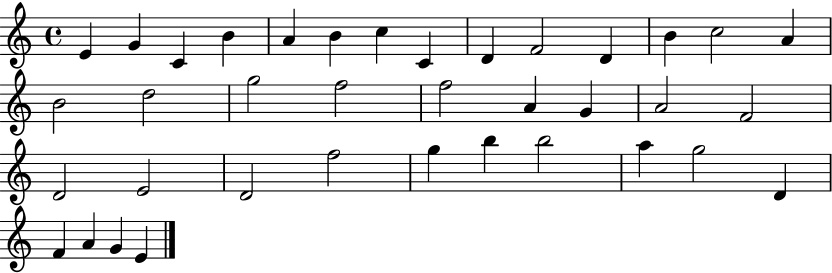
E4/q G4/q C4/q B4/q A4/q B4/q C5/q C4/q D4/q F4/h D4/q B4/q C5/h A4/q B4/h D5/h G5/h F5/h F5/h A4/q G4/q A4/h F4/h D4/h E4/h D4/h F5/h G5/q B5/q B5/h A5/q G5/h D4/q F4/q A4/q G4/q E4/q